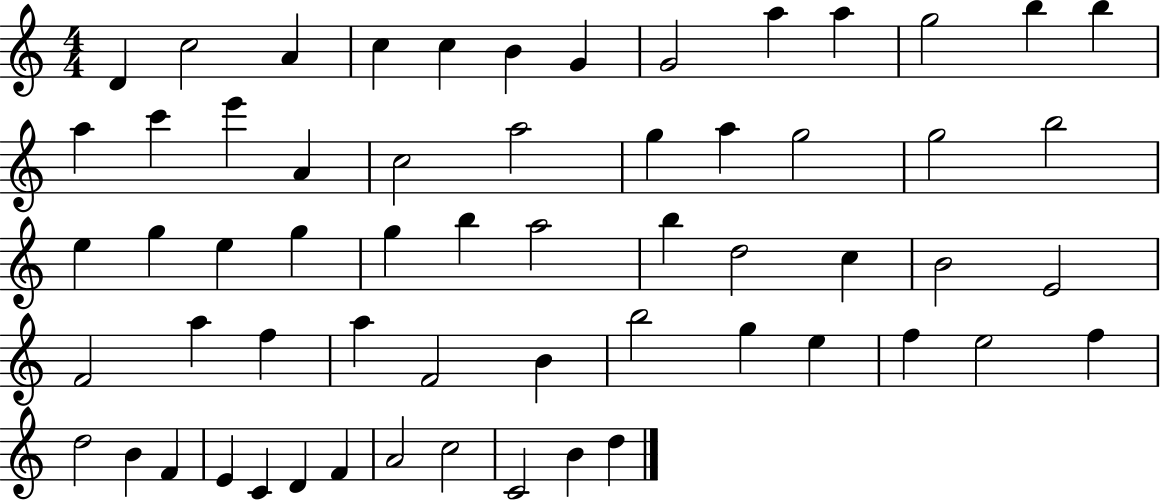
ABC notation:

X:1
T:
M:4/4
L:1/8
K:C
D2 c4 A2 | c2 c2 B2 G2 | G4 a2 a2 | g4 b2 b2 |
a2 c'2 e'2 A2 | c4 a4 | g2 a2 g4 | g4 b4 |
e2 g2 e2 g2 | g2 b2 a4 | b2 d4 c2 | B4 E4 |
F4 a2 f2 | a2 F4 B2 | b4 g2 e2 | f2 e4 f2 |
d4 B2 F2 | E2 C2 D2 F2 | A4 c4 | C4 B2 d2 |]